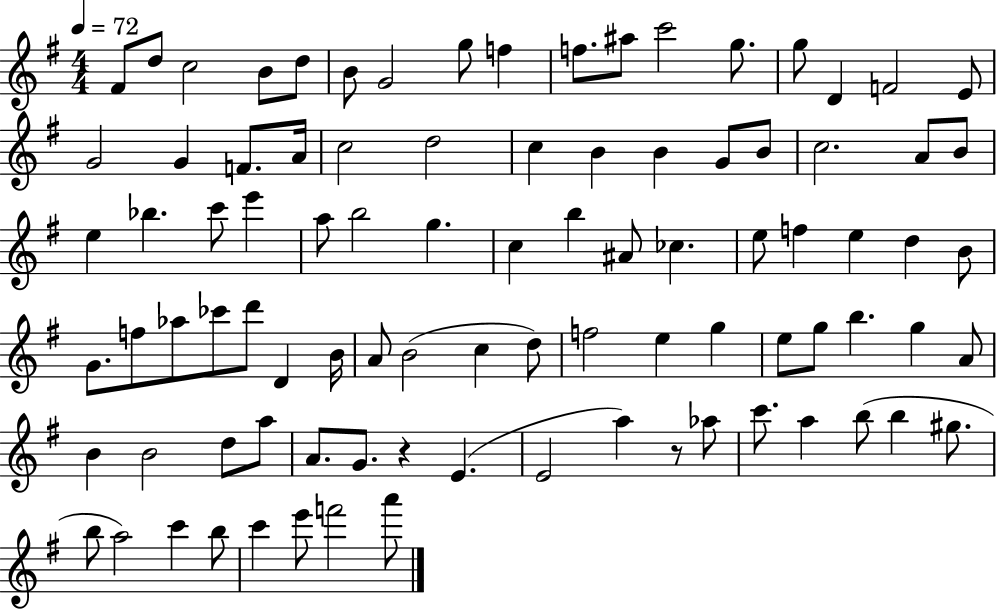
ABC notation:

X:1
T:
M:4/4
L:1/8
Q:1/4=72
K:G
F d c4 B d | B G4 g =f2 | =f3/2 ^a c'4 g3/2 | g D2 =F4 E |
G4 G2 =F3/2 A/2 | c4 d4 | c2 B2 B2 G B | c6 A B |
e2 _b3 c' e'2 | a b4 g3 | c2 b2 ^A _c3 | e =f2 e2 d2 B |
G3/2 =f _a _c' d' D2 B/2 | A (B4 c2 d) | =f4 e2 g2 | e g b3 g2 A |
B2 B4 d a | A3/2 G3/2 z2 (E3 | E4 a2) z _a | c'3/2 a2 (b b2 ^g3/2 |
b a4) c'2 b | c'2 e' =f'4 a' |]